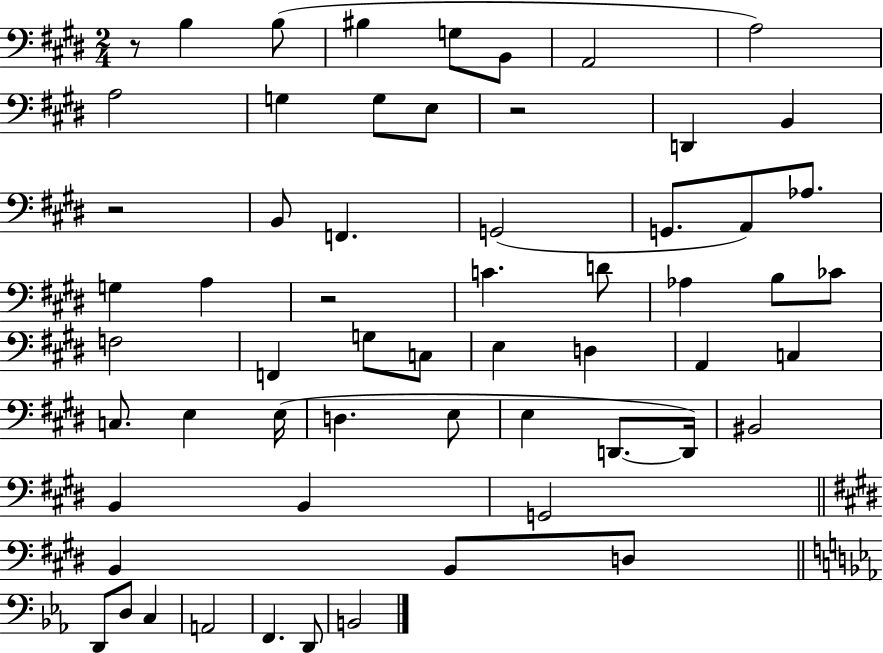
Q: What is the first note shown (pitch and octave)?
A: B3